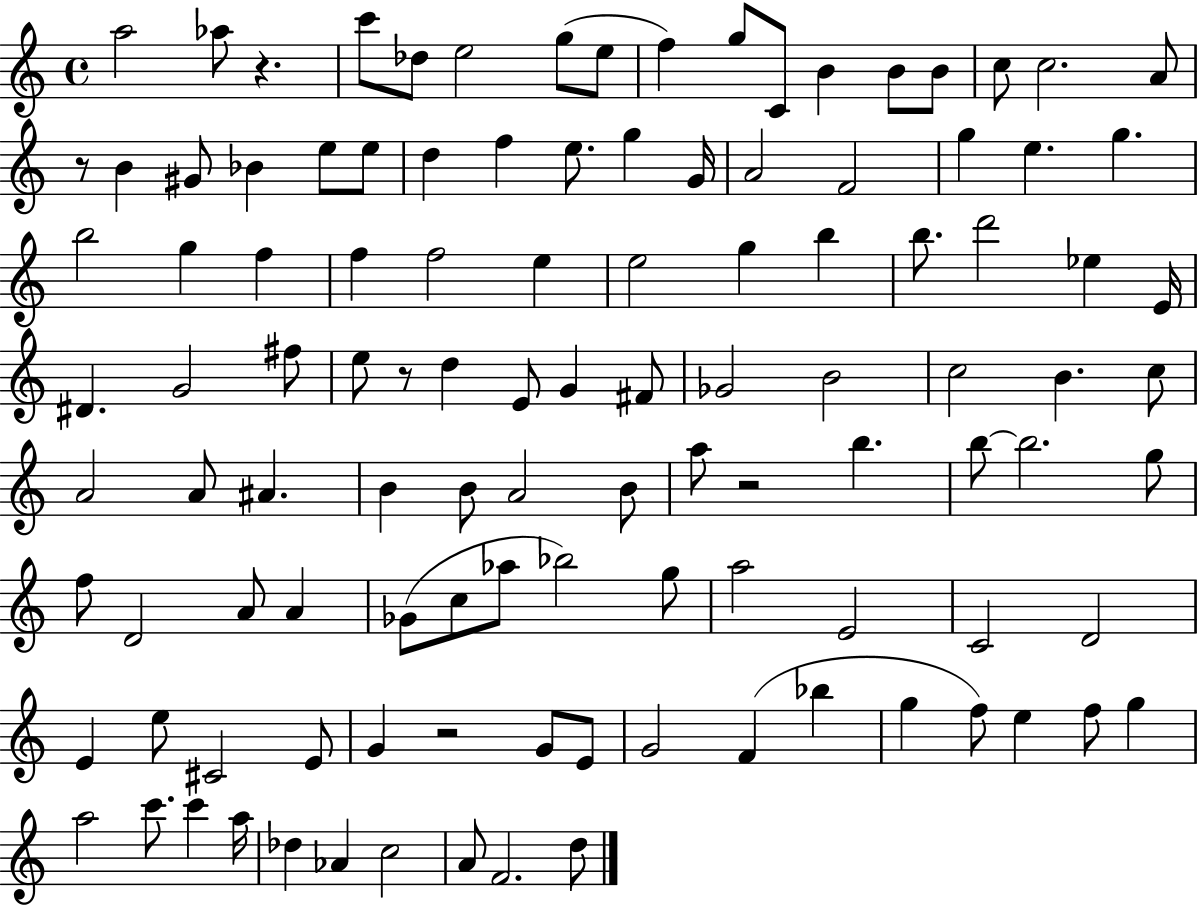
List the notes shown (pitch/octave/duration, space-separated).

A5/h Ab5/e R/q. C6/e Db5/e E5/h G5/e E5/e F5/q G5/e C4/e B4/q B4/e B4/e C5/e C5/h. A4/e R/e B4/q G#4/e Bb4/q E5/e E5/e D5/q F5/q E5/e. G5/q G4/s A4/h F4/h G5/q E5/q. G5/q. B5/h G5/q F5/q F5/q F5/h E5/q E5/h G5/q B5/q B5/e. D6/h Eb5/q E4/s D#4/q. G4/h F#5/e E5/e R/e D5/q E4/e G4/q F#4/e Gb4/h B4/h C5/h B4/q. C5/e A4/h A4/e A#4/q. B4/q B4/e A4/h B4/e A5/e R/h B5/q. B5/e B5/h. G5/e F5/e D4/h A4/e A4/q Gb4/e C5/e Ab5/e Bb5/h G5/e A5/h E4/h C4/h D4/h E4/q E5/e C#4/h E4/e G4/q R/h G4/e E4/e G4/h F4/q Bb5/q G5/q F5/e E5/q F5/e G5/q A5/h C6/e. C6/q A5/s Db5/q Ab4/q C5/h A4/e F4/h. D5/e